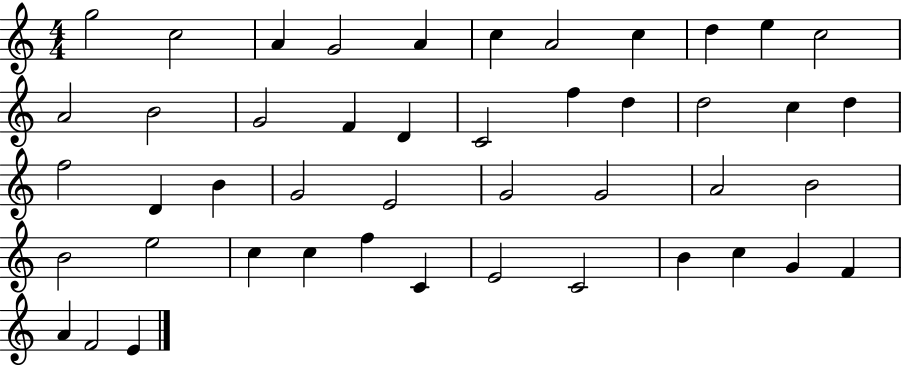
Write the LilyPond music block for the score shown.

{
  \clef treble
  \numericTimeSignature
  \time 4/4
  \key c \major
  g''2 c''2 | a'4 g'2 a'4 | c''4 a'2 c''4 | d''4 e''4 c''2 | \break a'2 b'2 | g'2 f'4 d'4 | c'2 f''4 d''4 | d''2 c''4 d''4 | \break f''2 d'4 b'4 | g'2 e'2 | g'2 g'2 | a'2 b'2 | \break b'2 e''2 | c''4 c''4 f''4 c'4 | e'2 c'2 | b'4 c''4 g'4 f'4 | \break a'4 f'2 e'4 | \bar "|."
}